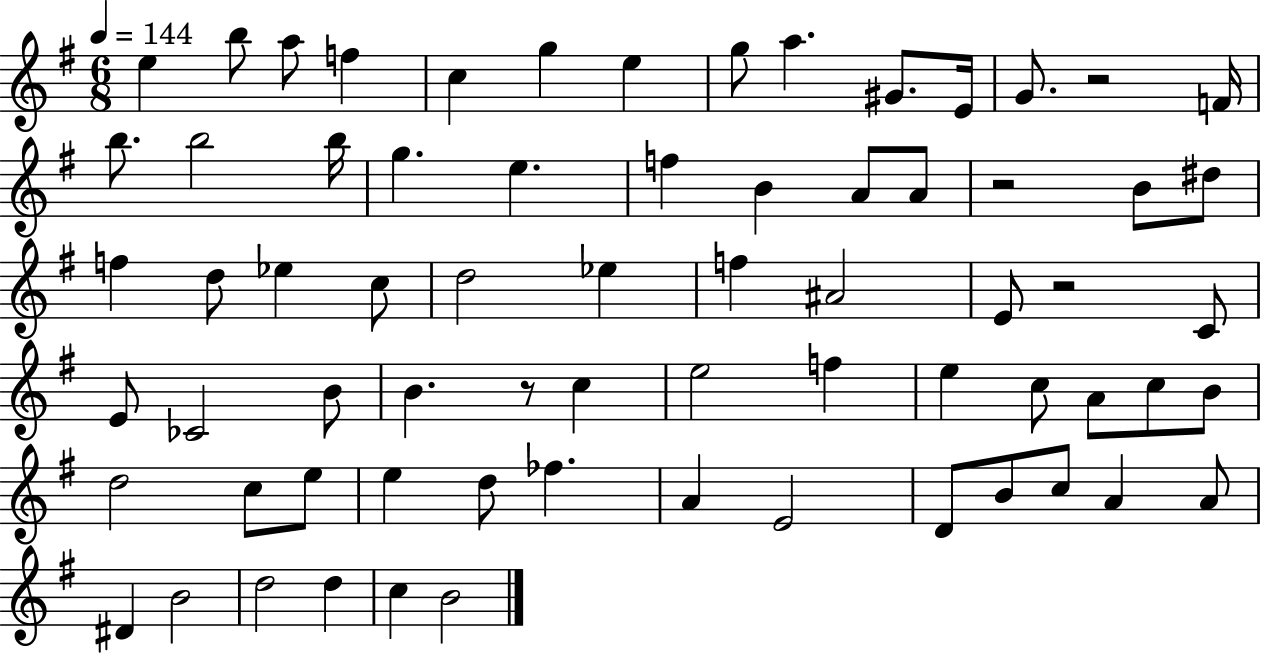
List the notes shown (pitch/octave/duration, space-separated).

E5/q B5/e A5/e F5/q C5/q G5/q E5/q G5/e A5/q. G#4/e. E4/s G4/e. R/h F4/s B5/e. B5/h B5/s G5/q. E5/q. F5/q B4/q A4/e A4/e R/h B4/e D#5/e F5/q D5/e Eb5/q C5/e D5/h Eb5/q F5/q A#4/h E4/e R/h C4/e E4/e Cb4/h B4/e B4/q. R/e C5/q E5/h F5/q E5/q C5/e A4/e C5/e B4/e D5/h C5/e E5/e E5/q D5/e Fb5/q. A4/q E4/h D4/e B4/e C5/e A4/q A4/e D#4/q B4/h D5/h D5/q C5/q B4/h